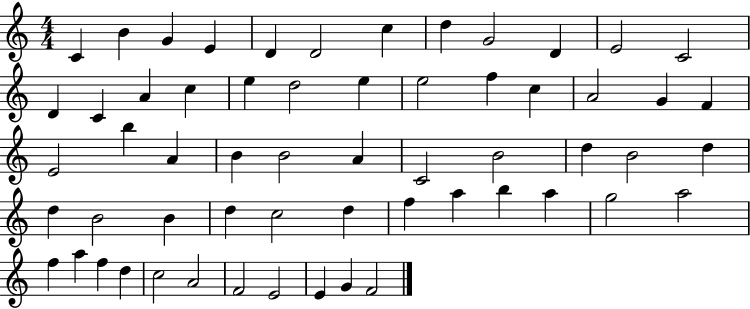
C4/q B4/q G4/q E4/q D4/q D4/h C5/q D5/q G4/h D4/q E4/h C4/h D4/q C4/q A4/q C5/q E5/q D5/h E5/q E5/h F5/q C5/q A4/h G4/q F4/q E4/h B5/q A4/q B4/q B4/h A4/q C4/h B4/h D5/q B4/h D5/q D5/q B4/h B4/q D5/q C5/h D5/q F5/q A5/q B5/q A5/q G5/h A5/h F5/q A5/q F5/q D5/q C5/h A4/h F4/h E4/h E4/q G4/q F4/h